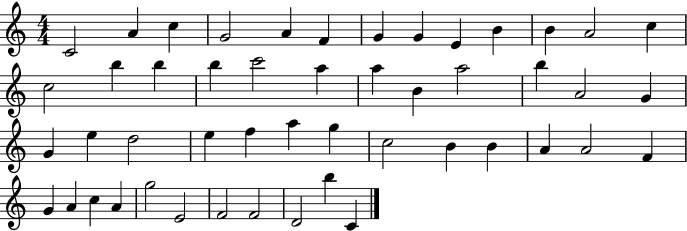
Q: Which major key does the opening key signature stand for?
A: C major